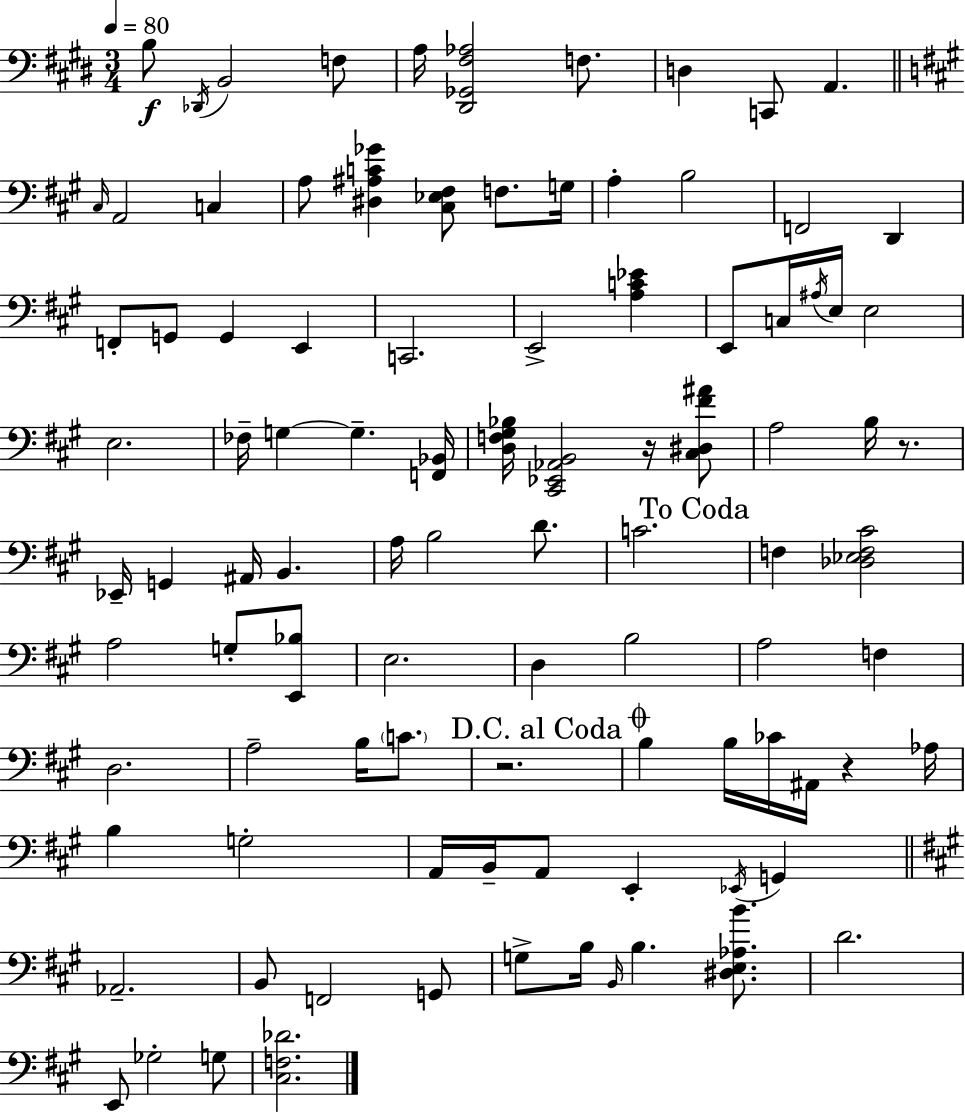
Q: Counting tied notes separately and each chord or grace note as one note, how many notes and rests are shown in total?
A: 97